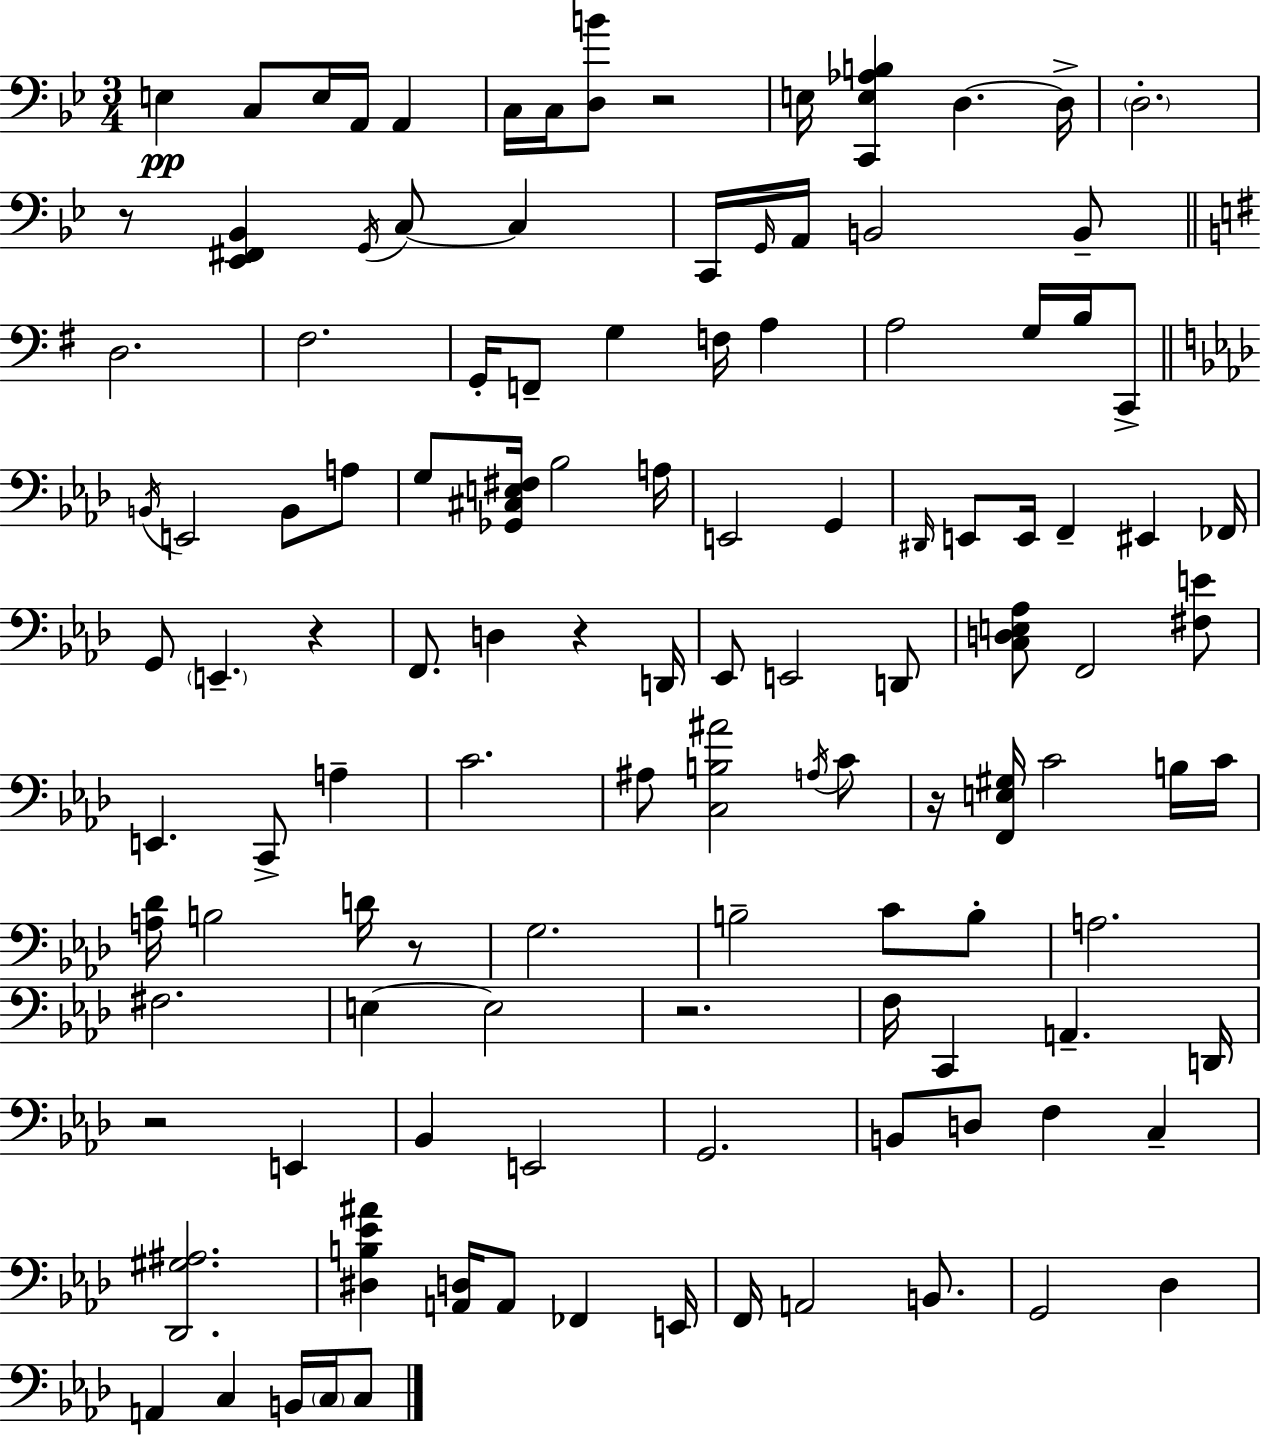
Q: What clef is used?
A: bass